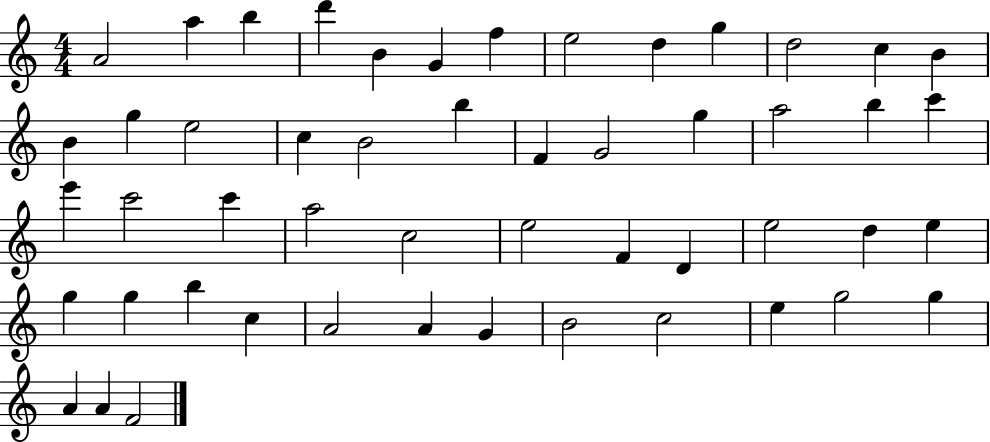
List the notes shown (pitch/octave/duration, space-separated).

A4/h A5/q B5/q D6/q B4/q G4/q F5/q E5/h D5/q G5/q D5/h C5/q B4/q B4/q G5/q E5/h C5/q B4/h B5/q F4/q G4/h G5/q A5/h B5/q C6/q E6/q C6/h C6/q A5/h C5/h E5/h F4/q D4/q E5/h D5/q E5/q G5/q G5/q B5/q C5/q A4/h A4/q G4/q B4/h C5/h E5/q G5/h G5/q A4/q A4/q F4/h